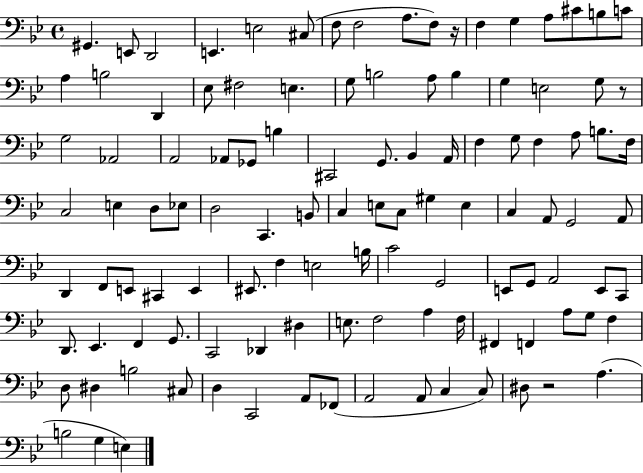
G#2/q. E2/e D2/h E2/q. E3/h C#3/e F3/e F3/h A3/e. F3/e R/s F3/q G3/q A3/e C#4/e B3/e C4/e A3/q B3/h D2/q Eb3/e F#3/h E3/q. G3/e B3/h A3/e B3/q G3/q E3/h G3/e R/e G3/h Ab2/h A2/h Ab2/e Gb2/e B3/q C#2/h G2/e. Bb2/q A2/s F3/q G3/e F3/q A3/e B3/e. F3/s C3/h E3/q D3/e Eb3/e D3/h C2/q. B2/e C3/q E3/e C3/e G#3/q E3/q C3/q A2/e G2/h A2/e D2/q F2/e E2/e C#2/q E2/q E#2/e. F3/q E3/h B3/s C4/h G2/h E2/e G2/e A2/h E2/e C2/e D2/e. Eb2/q. F2/q G2/e. C2/h Db2/q D#3/q E3/e. F3/h A3/q F3/s F#2/q F2/q A3/e G3/e F3/q D3/e D#3/q B3/h C#3/e D3/q C2/h A2/e Fb2/e A2/h A2/e C3/q C3/e D#3/e R/h A3/q. B3/h G3/q E3/q